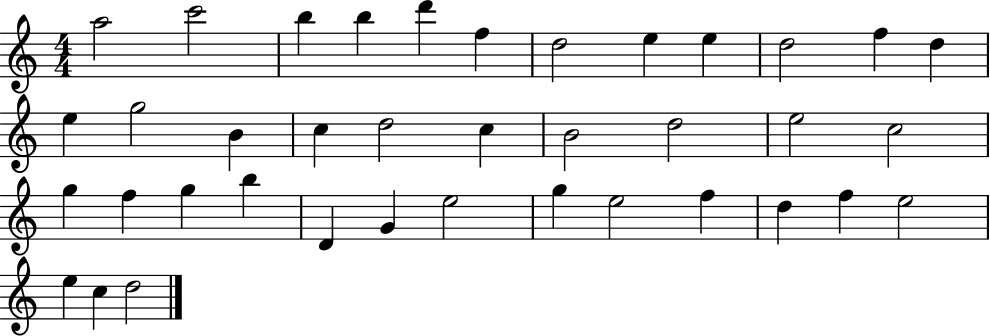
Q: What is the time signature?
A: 4/4